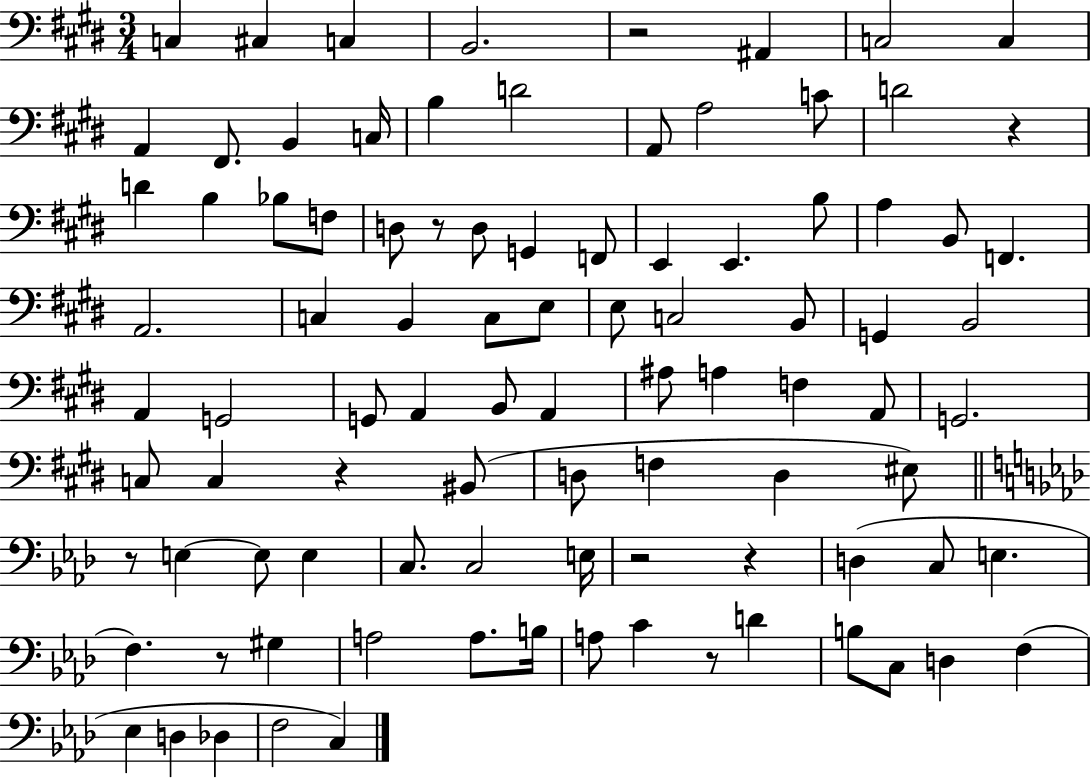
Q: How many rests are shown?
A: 9